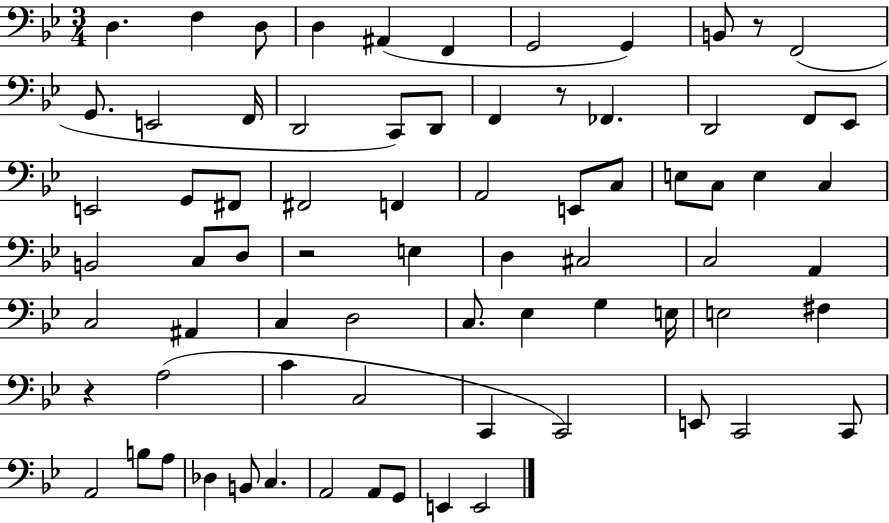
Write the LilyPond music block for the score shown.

{
  \clef bass
  \numericTimeSignature
  \time 3/4
  \key bes \major
  d4. f4 d8 | d4 ais,4( f,4 | g,2 g,4) | b,8 r8 f,2( | \break g,8. e,2 f,16 | d,2 c,8) d,8 | f,4 r8 fes,4. | d,2 f,8 ees,8 | \break e,2 g,8 fis,8 | fis,2 f,4 | a,2 e,8 c8 | e8 c8 e4 c4 | \break b,2 c8 d8 | r2 e4 | d4 cis2 | c2 a,4 | \break c2 ais,4 | c4 d2 | c8. ees4 g4 e16 | e2 fis4 | \break r4 a2( | c'4 c2 | c,4 c,2) | e,8 c,2 c,8 | \break a,2 b8 a8 | des4 b,8 c4. | a,2 a,8 g,8 | e,4 e,2 | \break \bar "|."
}